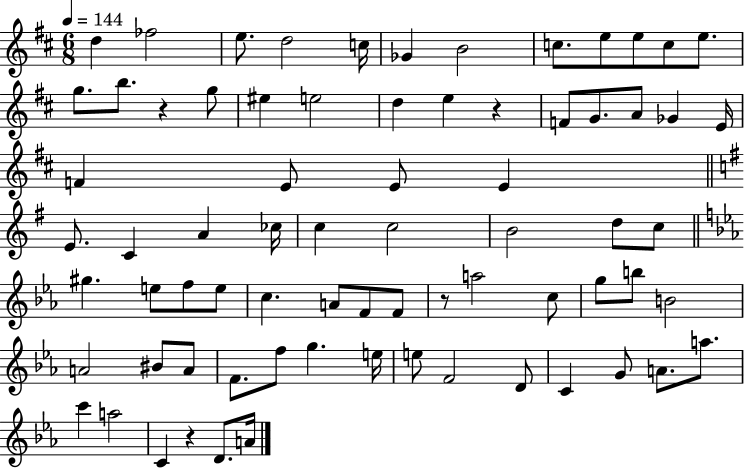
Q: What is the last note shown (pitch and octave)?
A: A4